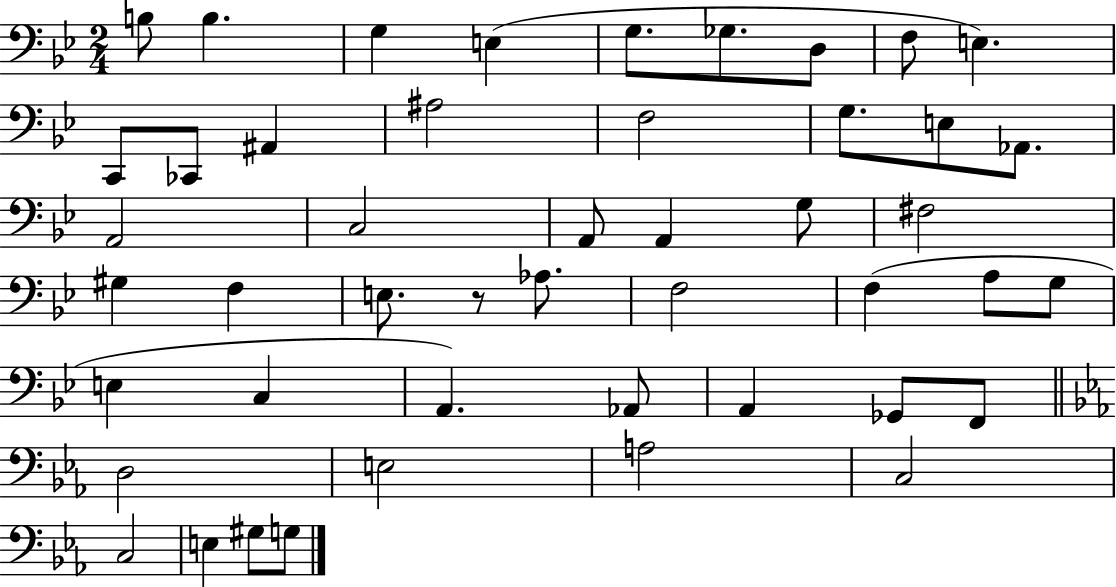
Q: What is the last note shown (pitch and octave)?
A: G3